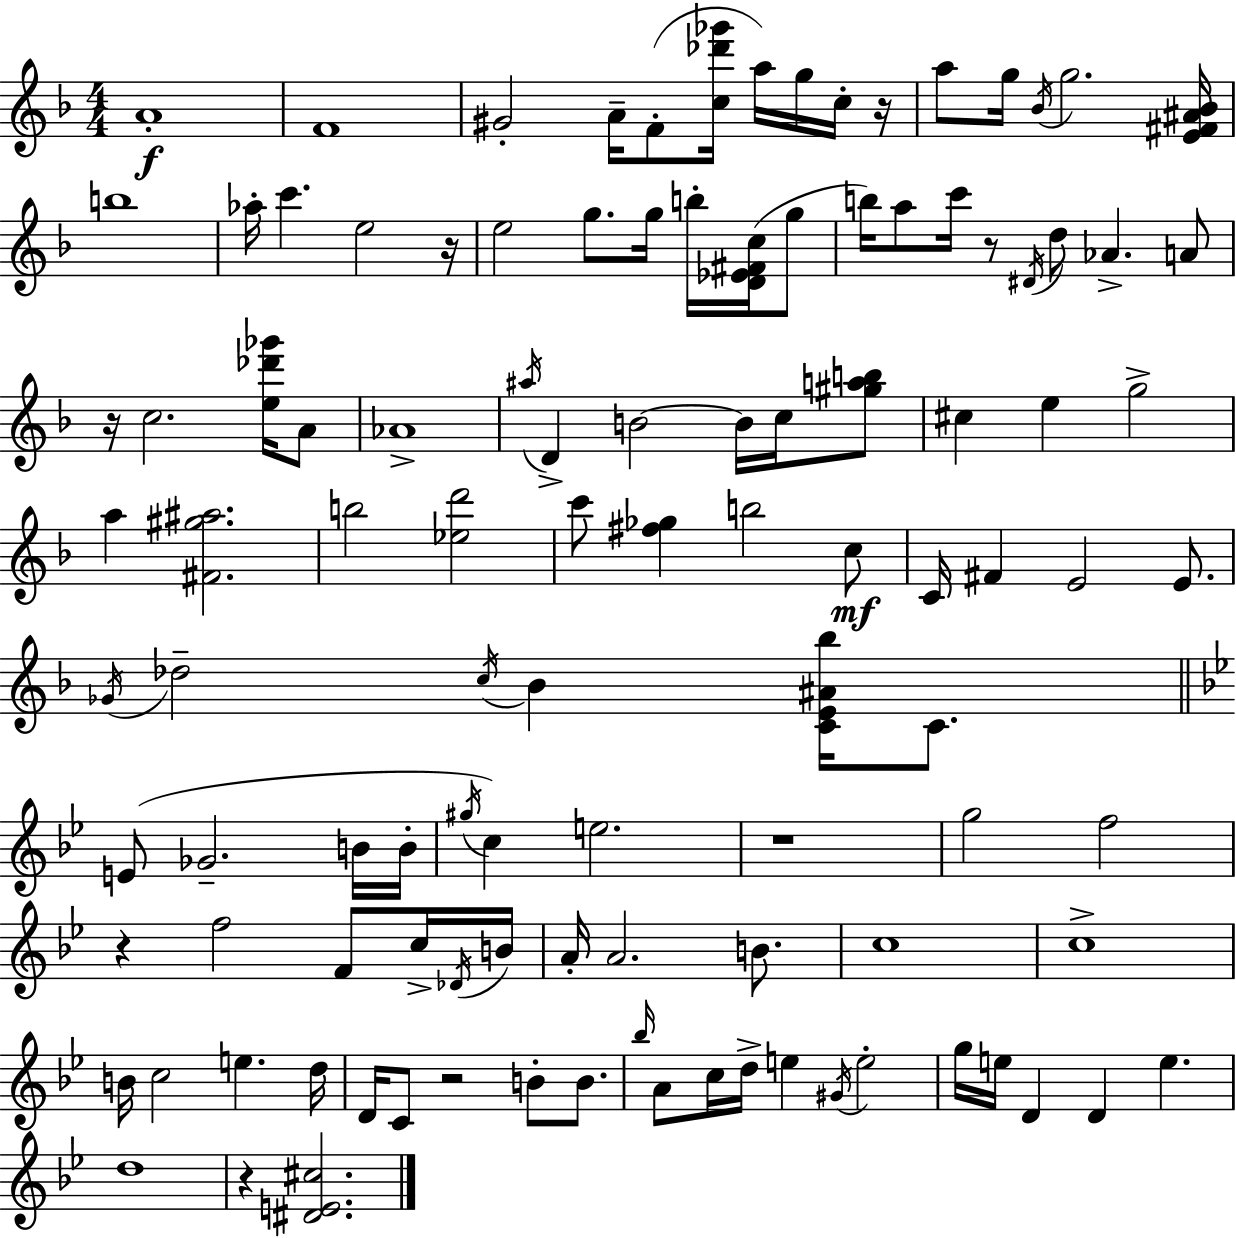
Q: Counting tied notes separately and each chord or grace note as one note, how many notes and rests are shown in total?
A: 111